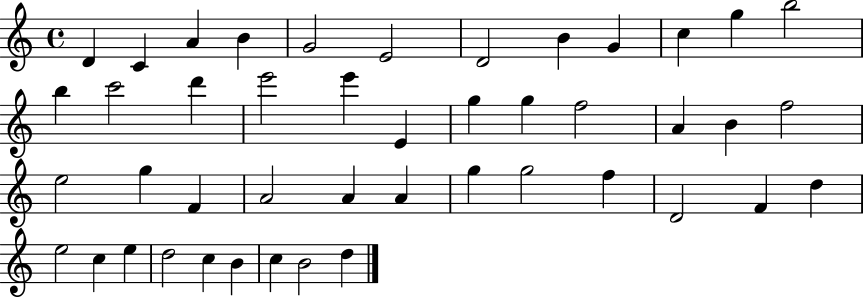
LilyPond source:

{
  \clef treble
  \time 4/4
  \defaultTimeSignature
  \key c \major
  d'4 c'4 a'4 b'4 | g'2 e'2 | d'2 b'4 g'4 | c''4 g''4 b''2 | \break b''4 c'''2 d'''4 | e'''2 e'''4 e'4 | g''4 g''4 f''2 | a'4 b'4 f''2 | \break e''2 g''4 f'4 | a'2 a'4 a'4 | g''4 g''2 f''4 | d'2 f'4 d''4 | \break e''2 c''4 e''4 | d''2 c''4 b'4 | c''4 b'2 d''4 | \bar "|."
}